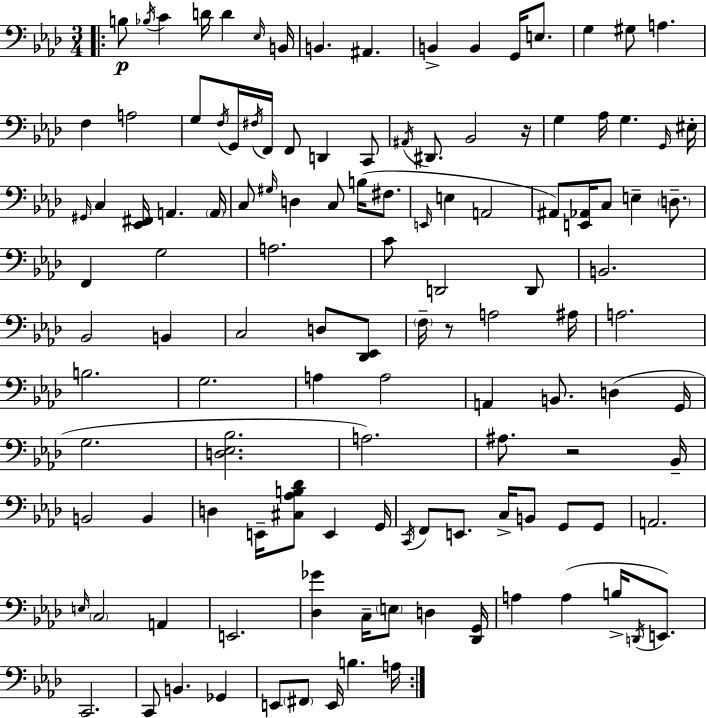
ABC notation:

X:1
T:
M:3/4
L:1/8
K:Ab clef=bass
|: !p!=B, {/_B,/2} C2 =D/2 =D2 {E,/2} =B,,/2 | =B,,3 ^A,,3 | !accent!=B,,2 =B,,2 G,,/2 =E,3/2 | G,2 ^G, =A,3 |
F,2 =A,4 | G, {/F,/2} G,,/2 {/^F,/2} =F,,/2 =F,, =D,,2 C,, | {/^A,,/2} ^D,,3/2 B,,4 z/2 | G,2 A,/2 G,3 {G,,/2} .^E,/2 |
{^G,,/2} C,2 [E,,^F,,]/2 =A,,3 =A,,/2 | C, {^G,/2} =D,2 C, (=B,/2 ^F,3/2 | {=E,,/2} =E,2 =A,,4 | ^A,,) [=E,,_A,,]/2 C, !tenuto!=E,2 !tenuto!=D,3/2 |
F,,2 G,4 | =A,6 | C =D,,4 =D,, | =B,,6 |
B,,4 =B,,2 | C,4 =D, [_D,,E,,] | !tenuto!F,/2 z =A,4 ^A,/2 | =A,6 |
=B,6 | G,6 | =A,2 =A,4 | =A,,2 =B,,3/2 (=D,2 G,,/2 |
G,6 | [=D,E,B,]6 | =A,6) | ^A,3/2 z4 !tenuto!B,,/2 |
=B,,4 =B,,2 | =D,2 !tenuto!=E,,/2 [^C,A,=B,_D] =E,,2 G,,/2 | {/C,,/2} F,, =E,,3/2 !accent!C,/2 =B,, G,, G,, | =A,,6 |
{=E,/2} C,4 =A,,2 | =E,,6 | [D,_G]2 !tenuto!C,/2 =E, =D,2 [_D,,=G,,]/2 | =A,2 (=A,2 !accent!=B,/2 {/=D,,/2} =E,,3/2) |
C,,6 | C,, =B,,3 _G,,2 | =E,, ^F,, =E,,/2 =B,3 =A,/2 :|